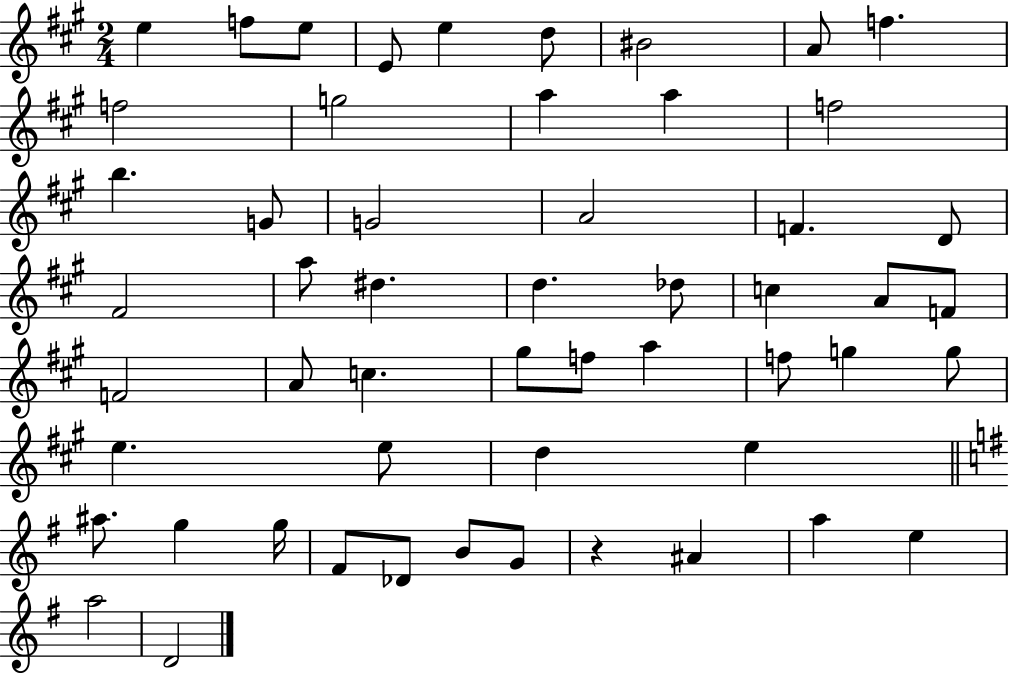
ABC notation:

X:1
T:
M:2/4
L:1/8
K:A
e2 =f e | E e2 d | ^B4 | A =f3 |
=f4 | =g4 | a2 a2 | =f4 |
b3 =G | =G4 | A4 | =F3 D |
F4 | a ^d3 | d3 _d | =c2 A =F |
=F4 | A =c3 | g =f a2 | =f =g2 =g |
e3 e | d2 e2 ||
K:G
^a3/2 g2 g/2 | F _D B G | z2 ^A2 | a2 e2 |
a4 | D4 |]